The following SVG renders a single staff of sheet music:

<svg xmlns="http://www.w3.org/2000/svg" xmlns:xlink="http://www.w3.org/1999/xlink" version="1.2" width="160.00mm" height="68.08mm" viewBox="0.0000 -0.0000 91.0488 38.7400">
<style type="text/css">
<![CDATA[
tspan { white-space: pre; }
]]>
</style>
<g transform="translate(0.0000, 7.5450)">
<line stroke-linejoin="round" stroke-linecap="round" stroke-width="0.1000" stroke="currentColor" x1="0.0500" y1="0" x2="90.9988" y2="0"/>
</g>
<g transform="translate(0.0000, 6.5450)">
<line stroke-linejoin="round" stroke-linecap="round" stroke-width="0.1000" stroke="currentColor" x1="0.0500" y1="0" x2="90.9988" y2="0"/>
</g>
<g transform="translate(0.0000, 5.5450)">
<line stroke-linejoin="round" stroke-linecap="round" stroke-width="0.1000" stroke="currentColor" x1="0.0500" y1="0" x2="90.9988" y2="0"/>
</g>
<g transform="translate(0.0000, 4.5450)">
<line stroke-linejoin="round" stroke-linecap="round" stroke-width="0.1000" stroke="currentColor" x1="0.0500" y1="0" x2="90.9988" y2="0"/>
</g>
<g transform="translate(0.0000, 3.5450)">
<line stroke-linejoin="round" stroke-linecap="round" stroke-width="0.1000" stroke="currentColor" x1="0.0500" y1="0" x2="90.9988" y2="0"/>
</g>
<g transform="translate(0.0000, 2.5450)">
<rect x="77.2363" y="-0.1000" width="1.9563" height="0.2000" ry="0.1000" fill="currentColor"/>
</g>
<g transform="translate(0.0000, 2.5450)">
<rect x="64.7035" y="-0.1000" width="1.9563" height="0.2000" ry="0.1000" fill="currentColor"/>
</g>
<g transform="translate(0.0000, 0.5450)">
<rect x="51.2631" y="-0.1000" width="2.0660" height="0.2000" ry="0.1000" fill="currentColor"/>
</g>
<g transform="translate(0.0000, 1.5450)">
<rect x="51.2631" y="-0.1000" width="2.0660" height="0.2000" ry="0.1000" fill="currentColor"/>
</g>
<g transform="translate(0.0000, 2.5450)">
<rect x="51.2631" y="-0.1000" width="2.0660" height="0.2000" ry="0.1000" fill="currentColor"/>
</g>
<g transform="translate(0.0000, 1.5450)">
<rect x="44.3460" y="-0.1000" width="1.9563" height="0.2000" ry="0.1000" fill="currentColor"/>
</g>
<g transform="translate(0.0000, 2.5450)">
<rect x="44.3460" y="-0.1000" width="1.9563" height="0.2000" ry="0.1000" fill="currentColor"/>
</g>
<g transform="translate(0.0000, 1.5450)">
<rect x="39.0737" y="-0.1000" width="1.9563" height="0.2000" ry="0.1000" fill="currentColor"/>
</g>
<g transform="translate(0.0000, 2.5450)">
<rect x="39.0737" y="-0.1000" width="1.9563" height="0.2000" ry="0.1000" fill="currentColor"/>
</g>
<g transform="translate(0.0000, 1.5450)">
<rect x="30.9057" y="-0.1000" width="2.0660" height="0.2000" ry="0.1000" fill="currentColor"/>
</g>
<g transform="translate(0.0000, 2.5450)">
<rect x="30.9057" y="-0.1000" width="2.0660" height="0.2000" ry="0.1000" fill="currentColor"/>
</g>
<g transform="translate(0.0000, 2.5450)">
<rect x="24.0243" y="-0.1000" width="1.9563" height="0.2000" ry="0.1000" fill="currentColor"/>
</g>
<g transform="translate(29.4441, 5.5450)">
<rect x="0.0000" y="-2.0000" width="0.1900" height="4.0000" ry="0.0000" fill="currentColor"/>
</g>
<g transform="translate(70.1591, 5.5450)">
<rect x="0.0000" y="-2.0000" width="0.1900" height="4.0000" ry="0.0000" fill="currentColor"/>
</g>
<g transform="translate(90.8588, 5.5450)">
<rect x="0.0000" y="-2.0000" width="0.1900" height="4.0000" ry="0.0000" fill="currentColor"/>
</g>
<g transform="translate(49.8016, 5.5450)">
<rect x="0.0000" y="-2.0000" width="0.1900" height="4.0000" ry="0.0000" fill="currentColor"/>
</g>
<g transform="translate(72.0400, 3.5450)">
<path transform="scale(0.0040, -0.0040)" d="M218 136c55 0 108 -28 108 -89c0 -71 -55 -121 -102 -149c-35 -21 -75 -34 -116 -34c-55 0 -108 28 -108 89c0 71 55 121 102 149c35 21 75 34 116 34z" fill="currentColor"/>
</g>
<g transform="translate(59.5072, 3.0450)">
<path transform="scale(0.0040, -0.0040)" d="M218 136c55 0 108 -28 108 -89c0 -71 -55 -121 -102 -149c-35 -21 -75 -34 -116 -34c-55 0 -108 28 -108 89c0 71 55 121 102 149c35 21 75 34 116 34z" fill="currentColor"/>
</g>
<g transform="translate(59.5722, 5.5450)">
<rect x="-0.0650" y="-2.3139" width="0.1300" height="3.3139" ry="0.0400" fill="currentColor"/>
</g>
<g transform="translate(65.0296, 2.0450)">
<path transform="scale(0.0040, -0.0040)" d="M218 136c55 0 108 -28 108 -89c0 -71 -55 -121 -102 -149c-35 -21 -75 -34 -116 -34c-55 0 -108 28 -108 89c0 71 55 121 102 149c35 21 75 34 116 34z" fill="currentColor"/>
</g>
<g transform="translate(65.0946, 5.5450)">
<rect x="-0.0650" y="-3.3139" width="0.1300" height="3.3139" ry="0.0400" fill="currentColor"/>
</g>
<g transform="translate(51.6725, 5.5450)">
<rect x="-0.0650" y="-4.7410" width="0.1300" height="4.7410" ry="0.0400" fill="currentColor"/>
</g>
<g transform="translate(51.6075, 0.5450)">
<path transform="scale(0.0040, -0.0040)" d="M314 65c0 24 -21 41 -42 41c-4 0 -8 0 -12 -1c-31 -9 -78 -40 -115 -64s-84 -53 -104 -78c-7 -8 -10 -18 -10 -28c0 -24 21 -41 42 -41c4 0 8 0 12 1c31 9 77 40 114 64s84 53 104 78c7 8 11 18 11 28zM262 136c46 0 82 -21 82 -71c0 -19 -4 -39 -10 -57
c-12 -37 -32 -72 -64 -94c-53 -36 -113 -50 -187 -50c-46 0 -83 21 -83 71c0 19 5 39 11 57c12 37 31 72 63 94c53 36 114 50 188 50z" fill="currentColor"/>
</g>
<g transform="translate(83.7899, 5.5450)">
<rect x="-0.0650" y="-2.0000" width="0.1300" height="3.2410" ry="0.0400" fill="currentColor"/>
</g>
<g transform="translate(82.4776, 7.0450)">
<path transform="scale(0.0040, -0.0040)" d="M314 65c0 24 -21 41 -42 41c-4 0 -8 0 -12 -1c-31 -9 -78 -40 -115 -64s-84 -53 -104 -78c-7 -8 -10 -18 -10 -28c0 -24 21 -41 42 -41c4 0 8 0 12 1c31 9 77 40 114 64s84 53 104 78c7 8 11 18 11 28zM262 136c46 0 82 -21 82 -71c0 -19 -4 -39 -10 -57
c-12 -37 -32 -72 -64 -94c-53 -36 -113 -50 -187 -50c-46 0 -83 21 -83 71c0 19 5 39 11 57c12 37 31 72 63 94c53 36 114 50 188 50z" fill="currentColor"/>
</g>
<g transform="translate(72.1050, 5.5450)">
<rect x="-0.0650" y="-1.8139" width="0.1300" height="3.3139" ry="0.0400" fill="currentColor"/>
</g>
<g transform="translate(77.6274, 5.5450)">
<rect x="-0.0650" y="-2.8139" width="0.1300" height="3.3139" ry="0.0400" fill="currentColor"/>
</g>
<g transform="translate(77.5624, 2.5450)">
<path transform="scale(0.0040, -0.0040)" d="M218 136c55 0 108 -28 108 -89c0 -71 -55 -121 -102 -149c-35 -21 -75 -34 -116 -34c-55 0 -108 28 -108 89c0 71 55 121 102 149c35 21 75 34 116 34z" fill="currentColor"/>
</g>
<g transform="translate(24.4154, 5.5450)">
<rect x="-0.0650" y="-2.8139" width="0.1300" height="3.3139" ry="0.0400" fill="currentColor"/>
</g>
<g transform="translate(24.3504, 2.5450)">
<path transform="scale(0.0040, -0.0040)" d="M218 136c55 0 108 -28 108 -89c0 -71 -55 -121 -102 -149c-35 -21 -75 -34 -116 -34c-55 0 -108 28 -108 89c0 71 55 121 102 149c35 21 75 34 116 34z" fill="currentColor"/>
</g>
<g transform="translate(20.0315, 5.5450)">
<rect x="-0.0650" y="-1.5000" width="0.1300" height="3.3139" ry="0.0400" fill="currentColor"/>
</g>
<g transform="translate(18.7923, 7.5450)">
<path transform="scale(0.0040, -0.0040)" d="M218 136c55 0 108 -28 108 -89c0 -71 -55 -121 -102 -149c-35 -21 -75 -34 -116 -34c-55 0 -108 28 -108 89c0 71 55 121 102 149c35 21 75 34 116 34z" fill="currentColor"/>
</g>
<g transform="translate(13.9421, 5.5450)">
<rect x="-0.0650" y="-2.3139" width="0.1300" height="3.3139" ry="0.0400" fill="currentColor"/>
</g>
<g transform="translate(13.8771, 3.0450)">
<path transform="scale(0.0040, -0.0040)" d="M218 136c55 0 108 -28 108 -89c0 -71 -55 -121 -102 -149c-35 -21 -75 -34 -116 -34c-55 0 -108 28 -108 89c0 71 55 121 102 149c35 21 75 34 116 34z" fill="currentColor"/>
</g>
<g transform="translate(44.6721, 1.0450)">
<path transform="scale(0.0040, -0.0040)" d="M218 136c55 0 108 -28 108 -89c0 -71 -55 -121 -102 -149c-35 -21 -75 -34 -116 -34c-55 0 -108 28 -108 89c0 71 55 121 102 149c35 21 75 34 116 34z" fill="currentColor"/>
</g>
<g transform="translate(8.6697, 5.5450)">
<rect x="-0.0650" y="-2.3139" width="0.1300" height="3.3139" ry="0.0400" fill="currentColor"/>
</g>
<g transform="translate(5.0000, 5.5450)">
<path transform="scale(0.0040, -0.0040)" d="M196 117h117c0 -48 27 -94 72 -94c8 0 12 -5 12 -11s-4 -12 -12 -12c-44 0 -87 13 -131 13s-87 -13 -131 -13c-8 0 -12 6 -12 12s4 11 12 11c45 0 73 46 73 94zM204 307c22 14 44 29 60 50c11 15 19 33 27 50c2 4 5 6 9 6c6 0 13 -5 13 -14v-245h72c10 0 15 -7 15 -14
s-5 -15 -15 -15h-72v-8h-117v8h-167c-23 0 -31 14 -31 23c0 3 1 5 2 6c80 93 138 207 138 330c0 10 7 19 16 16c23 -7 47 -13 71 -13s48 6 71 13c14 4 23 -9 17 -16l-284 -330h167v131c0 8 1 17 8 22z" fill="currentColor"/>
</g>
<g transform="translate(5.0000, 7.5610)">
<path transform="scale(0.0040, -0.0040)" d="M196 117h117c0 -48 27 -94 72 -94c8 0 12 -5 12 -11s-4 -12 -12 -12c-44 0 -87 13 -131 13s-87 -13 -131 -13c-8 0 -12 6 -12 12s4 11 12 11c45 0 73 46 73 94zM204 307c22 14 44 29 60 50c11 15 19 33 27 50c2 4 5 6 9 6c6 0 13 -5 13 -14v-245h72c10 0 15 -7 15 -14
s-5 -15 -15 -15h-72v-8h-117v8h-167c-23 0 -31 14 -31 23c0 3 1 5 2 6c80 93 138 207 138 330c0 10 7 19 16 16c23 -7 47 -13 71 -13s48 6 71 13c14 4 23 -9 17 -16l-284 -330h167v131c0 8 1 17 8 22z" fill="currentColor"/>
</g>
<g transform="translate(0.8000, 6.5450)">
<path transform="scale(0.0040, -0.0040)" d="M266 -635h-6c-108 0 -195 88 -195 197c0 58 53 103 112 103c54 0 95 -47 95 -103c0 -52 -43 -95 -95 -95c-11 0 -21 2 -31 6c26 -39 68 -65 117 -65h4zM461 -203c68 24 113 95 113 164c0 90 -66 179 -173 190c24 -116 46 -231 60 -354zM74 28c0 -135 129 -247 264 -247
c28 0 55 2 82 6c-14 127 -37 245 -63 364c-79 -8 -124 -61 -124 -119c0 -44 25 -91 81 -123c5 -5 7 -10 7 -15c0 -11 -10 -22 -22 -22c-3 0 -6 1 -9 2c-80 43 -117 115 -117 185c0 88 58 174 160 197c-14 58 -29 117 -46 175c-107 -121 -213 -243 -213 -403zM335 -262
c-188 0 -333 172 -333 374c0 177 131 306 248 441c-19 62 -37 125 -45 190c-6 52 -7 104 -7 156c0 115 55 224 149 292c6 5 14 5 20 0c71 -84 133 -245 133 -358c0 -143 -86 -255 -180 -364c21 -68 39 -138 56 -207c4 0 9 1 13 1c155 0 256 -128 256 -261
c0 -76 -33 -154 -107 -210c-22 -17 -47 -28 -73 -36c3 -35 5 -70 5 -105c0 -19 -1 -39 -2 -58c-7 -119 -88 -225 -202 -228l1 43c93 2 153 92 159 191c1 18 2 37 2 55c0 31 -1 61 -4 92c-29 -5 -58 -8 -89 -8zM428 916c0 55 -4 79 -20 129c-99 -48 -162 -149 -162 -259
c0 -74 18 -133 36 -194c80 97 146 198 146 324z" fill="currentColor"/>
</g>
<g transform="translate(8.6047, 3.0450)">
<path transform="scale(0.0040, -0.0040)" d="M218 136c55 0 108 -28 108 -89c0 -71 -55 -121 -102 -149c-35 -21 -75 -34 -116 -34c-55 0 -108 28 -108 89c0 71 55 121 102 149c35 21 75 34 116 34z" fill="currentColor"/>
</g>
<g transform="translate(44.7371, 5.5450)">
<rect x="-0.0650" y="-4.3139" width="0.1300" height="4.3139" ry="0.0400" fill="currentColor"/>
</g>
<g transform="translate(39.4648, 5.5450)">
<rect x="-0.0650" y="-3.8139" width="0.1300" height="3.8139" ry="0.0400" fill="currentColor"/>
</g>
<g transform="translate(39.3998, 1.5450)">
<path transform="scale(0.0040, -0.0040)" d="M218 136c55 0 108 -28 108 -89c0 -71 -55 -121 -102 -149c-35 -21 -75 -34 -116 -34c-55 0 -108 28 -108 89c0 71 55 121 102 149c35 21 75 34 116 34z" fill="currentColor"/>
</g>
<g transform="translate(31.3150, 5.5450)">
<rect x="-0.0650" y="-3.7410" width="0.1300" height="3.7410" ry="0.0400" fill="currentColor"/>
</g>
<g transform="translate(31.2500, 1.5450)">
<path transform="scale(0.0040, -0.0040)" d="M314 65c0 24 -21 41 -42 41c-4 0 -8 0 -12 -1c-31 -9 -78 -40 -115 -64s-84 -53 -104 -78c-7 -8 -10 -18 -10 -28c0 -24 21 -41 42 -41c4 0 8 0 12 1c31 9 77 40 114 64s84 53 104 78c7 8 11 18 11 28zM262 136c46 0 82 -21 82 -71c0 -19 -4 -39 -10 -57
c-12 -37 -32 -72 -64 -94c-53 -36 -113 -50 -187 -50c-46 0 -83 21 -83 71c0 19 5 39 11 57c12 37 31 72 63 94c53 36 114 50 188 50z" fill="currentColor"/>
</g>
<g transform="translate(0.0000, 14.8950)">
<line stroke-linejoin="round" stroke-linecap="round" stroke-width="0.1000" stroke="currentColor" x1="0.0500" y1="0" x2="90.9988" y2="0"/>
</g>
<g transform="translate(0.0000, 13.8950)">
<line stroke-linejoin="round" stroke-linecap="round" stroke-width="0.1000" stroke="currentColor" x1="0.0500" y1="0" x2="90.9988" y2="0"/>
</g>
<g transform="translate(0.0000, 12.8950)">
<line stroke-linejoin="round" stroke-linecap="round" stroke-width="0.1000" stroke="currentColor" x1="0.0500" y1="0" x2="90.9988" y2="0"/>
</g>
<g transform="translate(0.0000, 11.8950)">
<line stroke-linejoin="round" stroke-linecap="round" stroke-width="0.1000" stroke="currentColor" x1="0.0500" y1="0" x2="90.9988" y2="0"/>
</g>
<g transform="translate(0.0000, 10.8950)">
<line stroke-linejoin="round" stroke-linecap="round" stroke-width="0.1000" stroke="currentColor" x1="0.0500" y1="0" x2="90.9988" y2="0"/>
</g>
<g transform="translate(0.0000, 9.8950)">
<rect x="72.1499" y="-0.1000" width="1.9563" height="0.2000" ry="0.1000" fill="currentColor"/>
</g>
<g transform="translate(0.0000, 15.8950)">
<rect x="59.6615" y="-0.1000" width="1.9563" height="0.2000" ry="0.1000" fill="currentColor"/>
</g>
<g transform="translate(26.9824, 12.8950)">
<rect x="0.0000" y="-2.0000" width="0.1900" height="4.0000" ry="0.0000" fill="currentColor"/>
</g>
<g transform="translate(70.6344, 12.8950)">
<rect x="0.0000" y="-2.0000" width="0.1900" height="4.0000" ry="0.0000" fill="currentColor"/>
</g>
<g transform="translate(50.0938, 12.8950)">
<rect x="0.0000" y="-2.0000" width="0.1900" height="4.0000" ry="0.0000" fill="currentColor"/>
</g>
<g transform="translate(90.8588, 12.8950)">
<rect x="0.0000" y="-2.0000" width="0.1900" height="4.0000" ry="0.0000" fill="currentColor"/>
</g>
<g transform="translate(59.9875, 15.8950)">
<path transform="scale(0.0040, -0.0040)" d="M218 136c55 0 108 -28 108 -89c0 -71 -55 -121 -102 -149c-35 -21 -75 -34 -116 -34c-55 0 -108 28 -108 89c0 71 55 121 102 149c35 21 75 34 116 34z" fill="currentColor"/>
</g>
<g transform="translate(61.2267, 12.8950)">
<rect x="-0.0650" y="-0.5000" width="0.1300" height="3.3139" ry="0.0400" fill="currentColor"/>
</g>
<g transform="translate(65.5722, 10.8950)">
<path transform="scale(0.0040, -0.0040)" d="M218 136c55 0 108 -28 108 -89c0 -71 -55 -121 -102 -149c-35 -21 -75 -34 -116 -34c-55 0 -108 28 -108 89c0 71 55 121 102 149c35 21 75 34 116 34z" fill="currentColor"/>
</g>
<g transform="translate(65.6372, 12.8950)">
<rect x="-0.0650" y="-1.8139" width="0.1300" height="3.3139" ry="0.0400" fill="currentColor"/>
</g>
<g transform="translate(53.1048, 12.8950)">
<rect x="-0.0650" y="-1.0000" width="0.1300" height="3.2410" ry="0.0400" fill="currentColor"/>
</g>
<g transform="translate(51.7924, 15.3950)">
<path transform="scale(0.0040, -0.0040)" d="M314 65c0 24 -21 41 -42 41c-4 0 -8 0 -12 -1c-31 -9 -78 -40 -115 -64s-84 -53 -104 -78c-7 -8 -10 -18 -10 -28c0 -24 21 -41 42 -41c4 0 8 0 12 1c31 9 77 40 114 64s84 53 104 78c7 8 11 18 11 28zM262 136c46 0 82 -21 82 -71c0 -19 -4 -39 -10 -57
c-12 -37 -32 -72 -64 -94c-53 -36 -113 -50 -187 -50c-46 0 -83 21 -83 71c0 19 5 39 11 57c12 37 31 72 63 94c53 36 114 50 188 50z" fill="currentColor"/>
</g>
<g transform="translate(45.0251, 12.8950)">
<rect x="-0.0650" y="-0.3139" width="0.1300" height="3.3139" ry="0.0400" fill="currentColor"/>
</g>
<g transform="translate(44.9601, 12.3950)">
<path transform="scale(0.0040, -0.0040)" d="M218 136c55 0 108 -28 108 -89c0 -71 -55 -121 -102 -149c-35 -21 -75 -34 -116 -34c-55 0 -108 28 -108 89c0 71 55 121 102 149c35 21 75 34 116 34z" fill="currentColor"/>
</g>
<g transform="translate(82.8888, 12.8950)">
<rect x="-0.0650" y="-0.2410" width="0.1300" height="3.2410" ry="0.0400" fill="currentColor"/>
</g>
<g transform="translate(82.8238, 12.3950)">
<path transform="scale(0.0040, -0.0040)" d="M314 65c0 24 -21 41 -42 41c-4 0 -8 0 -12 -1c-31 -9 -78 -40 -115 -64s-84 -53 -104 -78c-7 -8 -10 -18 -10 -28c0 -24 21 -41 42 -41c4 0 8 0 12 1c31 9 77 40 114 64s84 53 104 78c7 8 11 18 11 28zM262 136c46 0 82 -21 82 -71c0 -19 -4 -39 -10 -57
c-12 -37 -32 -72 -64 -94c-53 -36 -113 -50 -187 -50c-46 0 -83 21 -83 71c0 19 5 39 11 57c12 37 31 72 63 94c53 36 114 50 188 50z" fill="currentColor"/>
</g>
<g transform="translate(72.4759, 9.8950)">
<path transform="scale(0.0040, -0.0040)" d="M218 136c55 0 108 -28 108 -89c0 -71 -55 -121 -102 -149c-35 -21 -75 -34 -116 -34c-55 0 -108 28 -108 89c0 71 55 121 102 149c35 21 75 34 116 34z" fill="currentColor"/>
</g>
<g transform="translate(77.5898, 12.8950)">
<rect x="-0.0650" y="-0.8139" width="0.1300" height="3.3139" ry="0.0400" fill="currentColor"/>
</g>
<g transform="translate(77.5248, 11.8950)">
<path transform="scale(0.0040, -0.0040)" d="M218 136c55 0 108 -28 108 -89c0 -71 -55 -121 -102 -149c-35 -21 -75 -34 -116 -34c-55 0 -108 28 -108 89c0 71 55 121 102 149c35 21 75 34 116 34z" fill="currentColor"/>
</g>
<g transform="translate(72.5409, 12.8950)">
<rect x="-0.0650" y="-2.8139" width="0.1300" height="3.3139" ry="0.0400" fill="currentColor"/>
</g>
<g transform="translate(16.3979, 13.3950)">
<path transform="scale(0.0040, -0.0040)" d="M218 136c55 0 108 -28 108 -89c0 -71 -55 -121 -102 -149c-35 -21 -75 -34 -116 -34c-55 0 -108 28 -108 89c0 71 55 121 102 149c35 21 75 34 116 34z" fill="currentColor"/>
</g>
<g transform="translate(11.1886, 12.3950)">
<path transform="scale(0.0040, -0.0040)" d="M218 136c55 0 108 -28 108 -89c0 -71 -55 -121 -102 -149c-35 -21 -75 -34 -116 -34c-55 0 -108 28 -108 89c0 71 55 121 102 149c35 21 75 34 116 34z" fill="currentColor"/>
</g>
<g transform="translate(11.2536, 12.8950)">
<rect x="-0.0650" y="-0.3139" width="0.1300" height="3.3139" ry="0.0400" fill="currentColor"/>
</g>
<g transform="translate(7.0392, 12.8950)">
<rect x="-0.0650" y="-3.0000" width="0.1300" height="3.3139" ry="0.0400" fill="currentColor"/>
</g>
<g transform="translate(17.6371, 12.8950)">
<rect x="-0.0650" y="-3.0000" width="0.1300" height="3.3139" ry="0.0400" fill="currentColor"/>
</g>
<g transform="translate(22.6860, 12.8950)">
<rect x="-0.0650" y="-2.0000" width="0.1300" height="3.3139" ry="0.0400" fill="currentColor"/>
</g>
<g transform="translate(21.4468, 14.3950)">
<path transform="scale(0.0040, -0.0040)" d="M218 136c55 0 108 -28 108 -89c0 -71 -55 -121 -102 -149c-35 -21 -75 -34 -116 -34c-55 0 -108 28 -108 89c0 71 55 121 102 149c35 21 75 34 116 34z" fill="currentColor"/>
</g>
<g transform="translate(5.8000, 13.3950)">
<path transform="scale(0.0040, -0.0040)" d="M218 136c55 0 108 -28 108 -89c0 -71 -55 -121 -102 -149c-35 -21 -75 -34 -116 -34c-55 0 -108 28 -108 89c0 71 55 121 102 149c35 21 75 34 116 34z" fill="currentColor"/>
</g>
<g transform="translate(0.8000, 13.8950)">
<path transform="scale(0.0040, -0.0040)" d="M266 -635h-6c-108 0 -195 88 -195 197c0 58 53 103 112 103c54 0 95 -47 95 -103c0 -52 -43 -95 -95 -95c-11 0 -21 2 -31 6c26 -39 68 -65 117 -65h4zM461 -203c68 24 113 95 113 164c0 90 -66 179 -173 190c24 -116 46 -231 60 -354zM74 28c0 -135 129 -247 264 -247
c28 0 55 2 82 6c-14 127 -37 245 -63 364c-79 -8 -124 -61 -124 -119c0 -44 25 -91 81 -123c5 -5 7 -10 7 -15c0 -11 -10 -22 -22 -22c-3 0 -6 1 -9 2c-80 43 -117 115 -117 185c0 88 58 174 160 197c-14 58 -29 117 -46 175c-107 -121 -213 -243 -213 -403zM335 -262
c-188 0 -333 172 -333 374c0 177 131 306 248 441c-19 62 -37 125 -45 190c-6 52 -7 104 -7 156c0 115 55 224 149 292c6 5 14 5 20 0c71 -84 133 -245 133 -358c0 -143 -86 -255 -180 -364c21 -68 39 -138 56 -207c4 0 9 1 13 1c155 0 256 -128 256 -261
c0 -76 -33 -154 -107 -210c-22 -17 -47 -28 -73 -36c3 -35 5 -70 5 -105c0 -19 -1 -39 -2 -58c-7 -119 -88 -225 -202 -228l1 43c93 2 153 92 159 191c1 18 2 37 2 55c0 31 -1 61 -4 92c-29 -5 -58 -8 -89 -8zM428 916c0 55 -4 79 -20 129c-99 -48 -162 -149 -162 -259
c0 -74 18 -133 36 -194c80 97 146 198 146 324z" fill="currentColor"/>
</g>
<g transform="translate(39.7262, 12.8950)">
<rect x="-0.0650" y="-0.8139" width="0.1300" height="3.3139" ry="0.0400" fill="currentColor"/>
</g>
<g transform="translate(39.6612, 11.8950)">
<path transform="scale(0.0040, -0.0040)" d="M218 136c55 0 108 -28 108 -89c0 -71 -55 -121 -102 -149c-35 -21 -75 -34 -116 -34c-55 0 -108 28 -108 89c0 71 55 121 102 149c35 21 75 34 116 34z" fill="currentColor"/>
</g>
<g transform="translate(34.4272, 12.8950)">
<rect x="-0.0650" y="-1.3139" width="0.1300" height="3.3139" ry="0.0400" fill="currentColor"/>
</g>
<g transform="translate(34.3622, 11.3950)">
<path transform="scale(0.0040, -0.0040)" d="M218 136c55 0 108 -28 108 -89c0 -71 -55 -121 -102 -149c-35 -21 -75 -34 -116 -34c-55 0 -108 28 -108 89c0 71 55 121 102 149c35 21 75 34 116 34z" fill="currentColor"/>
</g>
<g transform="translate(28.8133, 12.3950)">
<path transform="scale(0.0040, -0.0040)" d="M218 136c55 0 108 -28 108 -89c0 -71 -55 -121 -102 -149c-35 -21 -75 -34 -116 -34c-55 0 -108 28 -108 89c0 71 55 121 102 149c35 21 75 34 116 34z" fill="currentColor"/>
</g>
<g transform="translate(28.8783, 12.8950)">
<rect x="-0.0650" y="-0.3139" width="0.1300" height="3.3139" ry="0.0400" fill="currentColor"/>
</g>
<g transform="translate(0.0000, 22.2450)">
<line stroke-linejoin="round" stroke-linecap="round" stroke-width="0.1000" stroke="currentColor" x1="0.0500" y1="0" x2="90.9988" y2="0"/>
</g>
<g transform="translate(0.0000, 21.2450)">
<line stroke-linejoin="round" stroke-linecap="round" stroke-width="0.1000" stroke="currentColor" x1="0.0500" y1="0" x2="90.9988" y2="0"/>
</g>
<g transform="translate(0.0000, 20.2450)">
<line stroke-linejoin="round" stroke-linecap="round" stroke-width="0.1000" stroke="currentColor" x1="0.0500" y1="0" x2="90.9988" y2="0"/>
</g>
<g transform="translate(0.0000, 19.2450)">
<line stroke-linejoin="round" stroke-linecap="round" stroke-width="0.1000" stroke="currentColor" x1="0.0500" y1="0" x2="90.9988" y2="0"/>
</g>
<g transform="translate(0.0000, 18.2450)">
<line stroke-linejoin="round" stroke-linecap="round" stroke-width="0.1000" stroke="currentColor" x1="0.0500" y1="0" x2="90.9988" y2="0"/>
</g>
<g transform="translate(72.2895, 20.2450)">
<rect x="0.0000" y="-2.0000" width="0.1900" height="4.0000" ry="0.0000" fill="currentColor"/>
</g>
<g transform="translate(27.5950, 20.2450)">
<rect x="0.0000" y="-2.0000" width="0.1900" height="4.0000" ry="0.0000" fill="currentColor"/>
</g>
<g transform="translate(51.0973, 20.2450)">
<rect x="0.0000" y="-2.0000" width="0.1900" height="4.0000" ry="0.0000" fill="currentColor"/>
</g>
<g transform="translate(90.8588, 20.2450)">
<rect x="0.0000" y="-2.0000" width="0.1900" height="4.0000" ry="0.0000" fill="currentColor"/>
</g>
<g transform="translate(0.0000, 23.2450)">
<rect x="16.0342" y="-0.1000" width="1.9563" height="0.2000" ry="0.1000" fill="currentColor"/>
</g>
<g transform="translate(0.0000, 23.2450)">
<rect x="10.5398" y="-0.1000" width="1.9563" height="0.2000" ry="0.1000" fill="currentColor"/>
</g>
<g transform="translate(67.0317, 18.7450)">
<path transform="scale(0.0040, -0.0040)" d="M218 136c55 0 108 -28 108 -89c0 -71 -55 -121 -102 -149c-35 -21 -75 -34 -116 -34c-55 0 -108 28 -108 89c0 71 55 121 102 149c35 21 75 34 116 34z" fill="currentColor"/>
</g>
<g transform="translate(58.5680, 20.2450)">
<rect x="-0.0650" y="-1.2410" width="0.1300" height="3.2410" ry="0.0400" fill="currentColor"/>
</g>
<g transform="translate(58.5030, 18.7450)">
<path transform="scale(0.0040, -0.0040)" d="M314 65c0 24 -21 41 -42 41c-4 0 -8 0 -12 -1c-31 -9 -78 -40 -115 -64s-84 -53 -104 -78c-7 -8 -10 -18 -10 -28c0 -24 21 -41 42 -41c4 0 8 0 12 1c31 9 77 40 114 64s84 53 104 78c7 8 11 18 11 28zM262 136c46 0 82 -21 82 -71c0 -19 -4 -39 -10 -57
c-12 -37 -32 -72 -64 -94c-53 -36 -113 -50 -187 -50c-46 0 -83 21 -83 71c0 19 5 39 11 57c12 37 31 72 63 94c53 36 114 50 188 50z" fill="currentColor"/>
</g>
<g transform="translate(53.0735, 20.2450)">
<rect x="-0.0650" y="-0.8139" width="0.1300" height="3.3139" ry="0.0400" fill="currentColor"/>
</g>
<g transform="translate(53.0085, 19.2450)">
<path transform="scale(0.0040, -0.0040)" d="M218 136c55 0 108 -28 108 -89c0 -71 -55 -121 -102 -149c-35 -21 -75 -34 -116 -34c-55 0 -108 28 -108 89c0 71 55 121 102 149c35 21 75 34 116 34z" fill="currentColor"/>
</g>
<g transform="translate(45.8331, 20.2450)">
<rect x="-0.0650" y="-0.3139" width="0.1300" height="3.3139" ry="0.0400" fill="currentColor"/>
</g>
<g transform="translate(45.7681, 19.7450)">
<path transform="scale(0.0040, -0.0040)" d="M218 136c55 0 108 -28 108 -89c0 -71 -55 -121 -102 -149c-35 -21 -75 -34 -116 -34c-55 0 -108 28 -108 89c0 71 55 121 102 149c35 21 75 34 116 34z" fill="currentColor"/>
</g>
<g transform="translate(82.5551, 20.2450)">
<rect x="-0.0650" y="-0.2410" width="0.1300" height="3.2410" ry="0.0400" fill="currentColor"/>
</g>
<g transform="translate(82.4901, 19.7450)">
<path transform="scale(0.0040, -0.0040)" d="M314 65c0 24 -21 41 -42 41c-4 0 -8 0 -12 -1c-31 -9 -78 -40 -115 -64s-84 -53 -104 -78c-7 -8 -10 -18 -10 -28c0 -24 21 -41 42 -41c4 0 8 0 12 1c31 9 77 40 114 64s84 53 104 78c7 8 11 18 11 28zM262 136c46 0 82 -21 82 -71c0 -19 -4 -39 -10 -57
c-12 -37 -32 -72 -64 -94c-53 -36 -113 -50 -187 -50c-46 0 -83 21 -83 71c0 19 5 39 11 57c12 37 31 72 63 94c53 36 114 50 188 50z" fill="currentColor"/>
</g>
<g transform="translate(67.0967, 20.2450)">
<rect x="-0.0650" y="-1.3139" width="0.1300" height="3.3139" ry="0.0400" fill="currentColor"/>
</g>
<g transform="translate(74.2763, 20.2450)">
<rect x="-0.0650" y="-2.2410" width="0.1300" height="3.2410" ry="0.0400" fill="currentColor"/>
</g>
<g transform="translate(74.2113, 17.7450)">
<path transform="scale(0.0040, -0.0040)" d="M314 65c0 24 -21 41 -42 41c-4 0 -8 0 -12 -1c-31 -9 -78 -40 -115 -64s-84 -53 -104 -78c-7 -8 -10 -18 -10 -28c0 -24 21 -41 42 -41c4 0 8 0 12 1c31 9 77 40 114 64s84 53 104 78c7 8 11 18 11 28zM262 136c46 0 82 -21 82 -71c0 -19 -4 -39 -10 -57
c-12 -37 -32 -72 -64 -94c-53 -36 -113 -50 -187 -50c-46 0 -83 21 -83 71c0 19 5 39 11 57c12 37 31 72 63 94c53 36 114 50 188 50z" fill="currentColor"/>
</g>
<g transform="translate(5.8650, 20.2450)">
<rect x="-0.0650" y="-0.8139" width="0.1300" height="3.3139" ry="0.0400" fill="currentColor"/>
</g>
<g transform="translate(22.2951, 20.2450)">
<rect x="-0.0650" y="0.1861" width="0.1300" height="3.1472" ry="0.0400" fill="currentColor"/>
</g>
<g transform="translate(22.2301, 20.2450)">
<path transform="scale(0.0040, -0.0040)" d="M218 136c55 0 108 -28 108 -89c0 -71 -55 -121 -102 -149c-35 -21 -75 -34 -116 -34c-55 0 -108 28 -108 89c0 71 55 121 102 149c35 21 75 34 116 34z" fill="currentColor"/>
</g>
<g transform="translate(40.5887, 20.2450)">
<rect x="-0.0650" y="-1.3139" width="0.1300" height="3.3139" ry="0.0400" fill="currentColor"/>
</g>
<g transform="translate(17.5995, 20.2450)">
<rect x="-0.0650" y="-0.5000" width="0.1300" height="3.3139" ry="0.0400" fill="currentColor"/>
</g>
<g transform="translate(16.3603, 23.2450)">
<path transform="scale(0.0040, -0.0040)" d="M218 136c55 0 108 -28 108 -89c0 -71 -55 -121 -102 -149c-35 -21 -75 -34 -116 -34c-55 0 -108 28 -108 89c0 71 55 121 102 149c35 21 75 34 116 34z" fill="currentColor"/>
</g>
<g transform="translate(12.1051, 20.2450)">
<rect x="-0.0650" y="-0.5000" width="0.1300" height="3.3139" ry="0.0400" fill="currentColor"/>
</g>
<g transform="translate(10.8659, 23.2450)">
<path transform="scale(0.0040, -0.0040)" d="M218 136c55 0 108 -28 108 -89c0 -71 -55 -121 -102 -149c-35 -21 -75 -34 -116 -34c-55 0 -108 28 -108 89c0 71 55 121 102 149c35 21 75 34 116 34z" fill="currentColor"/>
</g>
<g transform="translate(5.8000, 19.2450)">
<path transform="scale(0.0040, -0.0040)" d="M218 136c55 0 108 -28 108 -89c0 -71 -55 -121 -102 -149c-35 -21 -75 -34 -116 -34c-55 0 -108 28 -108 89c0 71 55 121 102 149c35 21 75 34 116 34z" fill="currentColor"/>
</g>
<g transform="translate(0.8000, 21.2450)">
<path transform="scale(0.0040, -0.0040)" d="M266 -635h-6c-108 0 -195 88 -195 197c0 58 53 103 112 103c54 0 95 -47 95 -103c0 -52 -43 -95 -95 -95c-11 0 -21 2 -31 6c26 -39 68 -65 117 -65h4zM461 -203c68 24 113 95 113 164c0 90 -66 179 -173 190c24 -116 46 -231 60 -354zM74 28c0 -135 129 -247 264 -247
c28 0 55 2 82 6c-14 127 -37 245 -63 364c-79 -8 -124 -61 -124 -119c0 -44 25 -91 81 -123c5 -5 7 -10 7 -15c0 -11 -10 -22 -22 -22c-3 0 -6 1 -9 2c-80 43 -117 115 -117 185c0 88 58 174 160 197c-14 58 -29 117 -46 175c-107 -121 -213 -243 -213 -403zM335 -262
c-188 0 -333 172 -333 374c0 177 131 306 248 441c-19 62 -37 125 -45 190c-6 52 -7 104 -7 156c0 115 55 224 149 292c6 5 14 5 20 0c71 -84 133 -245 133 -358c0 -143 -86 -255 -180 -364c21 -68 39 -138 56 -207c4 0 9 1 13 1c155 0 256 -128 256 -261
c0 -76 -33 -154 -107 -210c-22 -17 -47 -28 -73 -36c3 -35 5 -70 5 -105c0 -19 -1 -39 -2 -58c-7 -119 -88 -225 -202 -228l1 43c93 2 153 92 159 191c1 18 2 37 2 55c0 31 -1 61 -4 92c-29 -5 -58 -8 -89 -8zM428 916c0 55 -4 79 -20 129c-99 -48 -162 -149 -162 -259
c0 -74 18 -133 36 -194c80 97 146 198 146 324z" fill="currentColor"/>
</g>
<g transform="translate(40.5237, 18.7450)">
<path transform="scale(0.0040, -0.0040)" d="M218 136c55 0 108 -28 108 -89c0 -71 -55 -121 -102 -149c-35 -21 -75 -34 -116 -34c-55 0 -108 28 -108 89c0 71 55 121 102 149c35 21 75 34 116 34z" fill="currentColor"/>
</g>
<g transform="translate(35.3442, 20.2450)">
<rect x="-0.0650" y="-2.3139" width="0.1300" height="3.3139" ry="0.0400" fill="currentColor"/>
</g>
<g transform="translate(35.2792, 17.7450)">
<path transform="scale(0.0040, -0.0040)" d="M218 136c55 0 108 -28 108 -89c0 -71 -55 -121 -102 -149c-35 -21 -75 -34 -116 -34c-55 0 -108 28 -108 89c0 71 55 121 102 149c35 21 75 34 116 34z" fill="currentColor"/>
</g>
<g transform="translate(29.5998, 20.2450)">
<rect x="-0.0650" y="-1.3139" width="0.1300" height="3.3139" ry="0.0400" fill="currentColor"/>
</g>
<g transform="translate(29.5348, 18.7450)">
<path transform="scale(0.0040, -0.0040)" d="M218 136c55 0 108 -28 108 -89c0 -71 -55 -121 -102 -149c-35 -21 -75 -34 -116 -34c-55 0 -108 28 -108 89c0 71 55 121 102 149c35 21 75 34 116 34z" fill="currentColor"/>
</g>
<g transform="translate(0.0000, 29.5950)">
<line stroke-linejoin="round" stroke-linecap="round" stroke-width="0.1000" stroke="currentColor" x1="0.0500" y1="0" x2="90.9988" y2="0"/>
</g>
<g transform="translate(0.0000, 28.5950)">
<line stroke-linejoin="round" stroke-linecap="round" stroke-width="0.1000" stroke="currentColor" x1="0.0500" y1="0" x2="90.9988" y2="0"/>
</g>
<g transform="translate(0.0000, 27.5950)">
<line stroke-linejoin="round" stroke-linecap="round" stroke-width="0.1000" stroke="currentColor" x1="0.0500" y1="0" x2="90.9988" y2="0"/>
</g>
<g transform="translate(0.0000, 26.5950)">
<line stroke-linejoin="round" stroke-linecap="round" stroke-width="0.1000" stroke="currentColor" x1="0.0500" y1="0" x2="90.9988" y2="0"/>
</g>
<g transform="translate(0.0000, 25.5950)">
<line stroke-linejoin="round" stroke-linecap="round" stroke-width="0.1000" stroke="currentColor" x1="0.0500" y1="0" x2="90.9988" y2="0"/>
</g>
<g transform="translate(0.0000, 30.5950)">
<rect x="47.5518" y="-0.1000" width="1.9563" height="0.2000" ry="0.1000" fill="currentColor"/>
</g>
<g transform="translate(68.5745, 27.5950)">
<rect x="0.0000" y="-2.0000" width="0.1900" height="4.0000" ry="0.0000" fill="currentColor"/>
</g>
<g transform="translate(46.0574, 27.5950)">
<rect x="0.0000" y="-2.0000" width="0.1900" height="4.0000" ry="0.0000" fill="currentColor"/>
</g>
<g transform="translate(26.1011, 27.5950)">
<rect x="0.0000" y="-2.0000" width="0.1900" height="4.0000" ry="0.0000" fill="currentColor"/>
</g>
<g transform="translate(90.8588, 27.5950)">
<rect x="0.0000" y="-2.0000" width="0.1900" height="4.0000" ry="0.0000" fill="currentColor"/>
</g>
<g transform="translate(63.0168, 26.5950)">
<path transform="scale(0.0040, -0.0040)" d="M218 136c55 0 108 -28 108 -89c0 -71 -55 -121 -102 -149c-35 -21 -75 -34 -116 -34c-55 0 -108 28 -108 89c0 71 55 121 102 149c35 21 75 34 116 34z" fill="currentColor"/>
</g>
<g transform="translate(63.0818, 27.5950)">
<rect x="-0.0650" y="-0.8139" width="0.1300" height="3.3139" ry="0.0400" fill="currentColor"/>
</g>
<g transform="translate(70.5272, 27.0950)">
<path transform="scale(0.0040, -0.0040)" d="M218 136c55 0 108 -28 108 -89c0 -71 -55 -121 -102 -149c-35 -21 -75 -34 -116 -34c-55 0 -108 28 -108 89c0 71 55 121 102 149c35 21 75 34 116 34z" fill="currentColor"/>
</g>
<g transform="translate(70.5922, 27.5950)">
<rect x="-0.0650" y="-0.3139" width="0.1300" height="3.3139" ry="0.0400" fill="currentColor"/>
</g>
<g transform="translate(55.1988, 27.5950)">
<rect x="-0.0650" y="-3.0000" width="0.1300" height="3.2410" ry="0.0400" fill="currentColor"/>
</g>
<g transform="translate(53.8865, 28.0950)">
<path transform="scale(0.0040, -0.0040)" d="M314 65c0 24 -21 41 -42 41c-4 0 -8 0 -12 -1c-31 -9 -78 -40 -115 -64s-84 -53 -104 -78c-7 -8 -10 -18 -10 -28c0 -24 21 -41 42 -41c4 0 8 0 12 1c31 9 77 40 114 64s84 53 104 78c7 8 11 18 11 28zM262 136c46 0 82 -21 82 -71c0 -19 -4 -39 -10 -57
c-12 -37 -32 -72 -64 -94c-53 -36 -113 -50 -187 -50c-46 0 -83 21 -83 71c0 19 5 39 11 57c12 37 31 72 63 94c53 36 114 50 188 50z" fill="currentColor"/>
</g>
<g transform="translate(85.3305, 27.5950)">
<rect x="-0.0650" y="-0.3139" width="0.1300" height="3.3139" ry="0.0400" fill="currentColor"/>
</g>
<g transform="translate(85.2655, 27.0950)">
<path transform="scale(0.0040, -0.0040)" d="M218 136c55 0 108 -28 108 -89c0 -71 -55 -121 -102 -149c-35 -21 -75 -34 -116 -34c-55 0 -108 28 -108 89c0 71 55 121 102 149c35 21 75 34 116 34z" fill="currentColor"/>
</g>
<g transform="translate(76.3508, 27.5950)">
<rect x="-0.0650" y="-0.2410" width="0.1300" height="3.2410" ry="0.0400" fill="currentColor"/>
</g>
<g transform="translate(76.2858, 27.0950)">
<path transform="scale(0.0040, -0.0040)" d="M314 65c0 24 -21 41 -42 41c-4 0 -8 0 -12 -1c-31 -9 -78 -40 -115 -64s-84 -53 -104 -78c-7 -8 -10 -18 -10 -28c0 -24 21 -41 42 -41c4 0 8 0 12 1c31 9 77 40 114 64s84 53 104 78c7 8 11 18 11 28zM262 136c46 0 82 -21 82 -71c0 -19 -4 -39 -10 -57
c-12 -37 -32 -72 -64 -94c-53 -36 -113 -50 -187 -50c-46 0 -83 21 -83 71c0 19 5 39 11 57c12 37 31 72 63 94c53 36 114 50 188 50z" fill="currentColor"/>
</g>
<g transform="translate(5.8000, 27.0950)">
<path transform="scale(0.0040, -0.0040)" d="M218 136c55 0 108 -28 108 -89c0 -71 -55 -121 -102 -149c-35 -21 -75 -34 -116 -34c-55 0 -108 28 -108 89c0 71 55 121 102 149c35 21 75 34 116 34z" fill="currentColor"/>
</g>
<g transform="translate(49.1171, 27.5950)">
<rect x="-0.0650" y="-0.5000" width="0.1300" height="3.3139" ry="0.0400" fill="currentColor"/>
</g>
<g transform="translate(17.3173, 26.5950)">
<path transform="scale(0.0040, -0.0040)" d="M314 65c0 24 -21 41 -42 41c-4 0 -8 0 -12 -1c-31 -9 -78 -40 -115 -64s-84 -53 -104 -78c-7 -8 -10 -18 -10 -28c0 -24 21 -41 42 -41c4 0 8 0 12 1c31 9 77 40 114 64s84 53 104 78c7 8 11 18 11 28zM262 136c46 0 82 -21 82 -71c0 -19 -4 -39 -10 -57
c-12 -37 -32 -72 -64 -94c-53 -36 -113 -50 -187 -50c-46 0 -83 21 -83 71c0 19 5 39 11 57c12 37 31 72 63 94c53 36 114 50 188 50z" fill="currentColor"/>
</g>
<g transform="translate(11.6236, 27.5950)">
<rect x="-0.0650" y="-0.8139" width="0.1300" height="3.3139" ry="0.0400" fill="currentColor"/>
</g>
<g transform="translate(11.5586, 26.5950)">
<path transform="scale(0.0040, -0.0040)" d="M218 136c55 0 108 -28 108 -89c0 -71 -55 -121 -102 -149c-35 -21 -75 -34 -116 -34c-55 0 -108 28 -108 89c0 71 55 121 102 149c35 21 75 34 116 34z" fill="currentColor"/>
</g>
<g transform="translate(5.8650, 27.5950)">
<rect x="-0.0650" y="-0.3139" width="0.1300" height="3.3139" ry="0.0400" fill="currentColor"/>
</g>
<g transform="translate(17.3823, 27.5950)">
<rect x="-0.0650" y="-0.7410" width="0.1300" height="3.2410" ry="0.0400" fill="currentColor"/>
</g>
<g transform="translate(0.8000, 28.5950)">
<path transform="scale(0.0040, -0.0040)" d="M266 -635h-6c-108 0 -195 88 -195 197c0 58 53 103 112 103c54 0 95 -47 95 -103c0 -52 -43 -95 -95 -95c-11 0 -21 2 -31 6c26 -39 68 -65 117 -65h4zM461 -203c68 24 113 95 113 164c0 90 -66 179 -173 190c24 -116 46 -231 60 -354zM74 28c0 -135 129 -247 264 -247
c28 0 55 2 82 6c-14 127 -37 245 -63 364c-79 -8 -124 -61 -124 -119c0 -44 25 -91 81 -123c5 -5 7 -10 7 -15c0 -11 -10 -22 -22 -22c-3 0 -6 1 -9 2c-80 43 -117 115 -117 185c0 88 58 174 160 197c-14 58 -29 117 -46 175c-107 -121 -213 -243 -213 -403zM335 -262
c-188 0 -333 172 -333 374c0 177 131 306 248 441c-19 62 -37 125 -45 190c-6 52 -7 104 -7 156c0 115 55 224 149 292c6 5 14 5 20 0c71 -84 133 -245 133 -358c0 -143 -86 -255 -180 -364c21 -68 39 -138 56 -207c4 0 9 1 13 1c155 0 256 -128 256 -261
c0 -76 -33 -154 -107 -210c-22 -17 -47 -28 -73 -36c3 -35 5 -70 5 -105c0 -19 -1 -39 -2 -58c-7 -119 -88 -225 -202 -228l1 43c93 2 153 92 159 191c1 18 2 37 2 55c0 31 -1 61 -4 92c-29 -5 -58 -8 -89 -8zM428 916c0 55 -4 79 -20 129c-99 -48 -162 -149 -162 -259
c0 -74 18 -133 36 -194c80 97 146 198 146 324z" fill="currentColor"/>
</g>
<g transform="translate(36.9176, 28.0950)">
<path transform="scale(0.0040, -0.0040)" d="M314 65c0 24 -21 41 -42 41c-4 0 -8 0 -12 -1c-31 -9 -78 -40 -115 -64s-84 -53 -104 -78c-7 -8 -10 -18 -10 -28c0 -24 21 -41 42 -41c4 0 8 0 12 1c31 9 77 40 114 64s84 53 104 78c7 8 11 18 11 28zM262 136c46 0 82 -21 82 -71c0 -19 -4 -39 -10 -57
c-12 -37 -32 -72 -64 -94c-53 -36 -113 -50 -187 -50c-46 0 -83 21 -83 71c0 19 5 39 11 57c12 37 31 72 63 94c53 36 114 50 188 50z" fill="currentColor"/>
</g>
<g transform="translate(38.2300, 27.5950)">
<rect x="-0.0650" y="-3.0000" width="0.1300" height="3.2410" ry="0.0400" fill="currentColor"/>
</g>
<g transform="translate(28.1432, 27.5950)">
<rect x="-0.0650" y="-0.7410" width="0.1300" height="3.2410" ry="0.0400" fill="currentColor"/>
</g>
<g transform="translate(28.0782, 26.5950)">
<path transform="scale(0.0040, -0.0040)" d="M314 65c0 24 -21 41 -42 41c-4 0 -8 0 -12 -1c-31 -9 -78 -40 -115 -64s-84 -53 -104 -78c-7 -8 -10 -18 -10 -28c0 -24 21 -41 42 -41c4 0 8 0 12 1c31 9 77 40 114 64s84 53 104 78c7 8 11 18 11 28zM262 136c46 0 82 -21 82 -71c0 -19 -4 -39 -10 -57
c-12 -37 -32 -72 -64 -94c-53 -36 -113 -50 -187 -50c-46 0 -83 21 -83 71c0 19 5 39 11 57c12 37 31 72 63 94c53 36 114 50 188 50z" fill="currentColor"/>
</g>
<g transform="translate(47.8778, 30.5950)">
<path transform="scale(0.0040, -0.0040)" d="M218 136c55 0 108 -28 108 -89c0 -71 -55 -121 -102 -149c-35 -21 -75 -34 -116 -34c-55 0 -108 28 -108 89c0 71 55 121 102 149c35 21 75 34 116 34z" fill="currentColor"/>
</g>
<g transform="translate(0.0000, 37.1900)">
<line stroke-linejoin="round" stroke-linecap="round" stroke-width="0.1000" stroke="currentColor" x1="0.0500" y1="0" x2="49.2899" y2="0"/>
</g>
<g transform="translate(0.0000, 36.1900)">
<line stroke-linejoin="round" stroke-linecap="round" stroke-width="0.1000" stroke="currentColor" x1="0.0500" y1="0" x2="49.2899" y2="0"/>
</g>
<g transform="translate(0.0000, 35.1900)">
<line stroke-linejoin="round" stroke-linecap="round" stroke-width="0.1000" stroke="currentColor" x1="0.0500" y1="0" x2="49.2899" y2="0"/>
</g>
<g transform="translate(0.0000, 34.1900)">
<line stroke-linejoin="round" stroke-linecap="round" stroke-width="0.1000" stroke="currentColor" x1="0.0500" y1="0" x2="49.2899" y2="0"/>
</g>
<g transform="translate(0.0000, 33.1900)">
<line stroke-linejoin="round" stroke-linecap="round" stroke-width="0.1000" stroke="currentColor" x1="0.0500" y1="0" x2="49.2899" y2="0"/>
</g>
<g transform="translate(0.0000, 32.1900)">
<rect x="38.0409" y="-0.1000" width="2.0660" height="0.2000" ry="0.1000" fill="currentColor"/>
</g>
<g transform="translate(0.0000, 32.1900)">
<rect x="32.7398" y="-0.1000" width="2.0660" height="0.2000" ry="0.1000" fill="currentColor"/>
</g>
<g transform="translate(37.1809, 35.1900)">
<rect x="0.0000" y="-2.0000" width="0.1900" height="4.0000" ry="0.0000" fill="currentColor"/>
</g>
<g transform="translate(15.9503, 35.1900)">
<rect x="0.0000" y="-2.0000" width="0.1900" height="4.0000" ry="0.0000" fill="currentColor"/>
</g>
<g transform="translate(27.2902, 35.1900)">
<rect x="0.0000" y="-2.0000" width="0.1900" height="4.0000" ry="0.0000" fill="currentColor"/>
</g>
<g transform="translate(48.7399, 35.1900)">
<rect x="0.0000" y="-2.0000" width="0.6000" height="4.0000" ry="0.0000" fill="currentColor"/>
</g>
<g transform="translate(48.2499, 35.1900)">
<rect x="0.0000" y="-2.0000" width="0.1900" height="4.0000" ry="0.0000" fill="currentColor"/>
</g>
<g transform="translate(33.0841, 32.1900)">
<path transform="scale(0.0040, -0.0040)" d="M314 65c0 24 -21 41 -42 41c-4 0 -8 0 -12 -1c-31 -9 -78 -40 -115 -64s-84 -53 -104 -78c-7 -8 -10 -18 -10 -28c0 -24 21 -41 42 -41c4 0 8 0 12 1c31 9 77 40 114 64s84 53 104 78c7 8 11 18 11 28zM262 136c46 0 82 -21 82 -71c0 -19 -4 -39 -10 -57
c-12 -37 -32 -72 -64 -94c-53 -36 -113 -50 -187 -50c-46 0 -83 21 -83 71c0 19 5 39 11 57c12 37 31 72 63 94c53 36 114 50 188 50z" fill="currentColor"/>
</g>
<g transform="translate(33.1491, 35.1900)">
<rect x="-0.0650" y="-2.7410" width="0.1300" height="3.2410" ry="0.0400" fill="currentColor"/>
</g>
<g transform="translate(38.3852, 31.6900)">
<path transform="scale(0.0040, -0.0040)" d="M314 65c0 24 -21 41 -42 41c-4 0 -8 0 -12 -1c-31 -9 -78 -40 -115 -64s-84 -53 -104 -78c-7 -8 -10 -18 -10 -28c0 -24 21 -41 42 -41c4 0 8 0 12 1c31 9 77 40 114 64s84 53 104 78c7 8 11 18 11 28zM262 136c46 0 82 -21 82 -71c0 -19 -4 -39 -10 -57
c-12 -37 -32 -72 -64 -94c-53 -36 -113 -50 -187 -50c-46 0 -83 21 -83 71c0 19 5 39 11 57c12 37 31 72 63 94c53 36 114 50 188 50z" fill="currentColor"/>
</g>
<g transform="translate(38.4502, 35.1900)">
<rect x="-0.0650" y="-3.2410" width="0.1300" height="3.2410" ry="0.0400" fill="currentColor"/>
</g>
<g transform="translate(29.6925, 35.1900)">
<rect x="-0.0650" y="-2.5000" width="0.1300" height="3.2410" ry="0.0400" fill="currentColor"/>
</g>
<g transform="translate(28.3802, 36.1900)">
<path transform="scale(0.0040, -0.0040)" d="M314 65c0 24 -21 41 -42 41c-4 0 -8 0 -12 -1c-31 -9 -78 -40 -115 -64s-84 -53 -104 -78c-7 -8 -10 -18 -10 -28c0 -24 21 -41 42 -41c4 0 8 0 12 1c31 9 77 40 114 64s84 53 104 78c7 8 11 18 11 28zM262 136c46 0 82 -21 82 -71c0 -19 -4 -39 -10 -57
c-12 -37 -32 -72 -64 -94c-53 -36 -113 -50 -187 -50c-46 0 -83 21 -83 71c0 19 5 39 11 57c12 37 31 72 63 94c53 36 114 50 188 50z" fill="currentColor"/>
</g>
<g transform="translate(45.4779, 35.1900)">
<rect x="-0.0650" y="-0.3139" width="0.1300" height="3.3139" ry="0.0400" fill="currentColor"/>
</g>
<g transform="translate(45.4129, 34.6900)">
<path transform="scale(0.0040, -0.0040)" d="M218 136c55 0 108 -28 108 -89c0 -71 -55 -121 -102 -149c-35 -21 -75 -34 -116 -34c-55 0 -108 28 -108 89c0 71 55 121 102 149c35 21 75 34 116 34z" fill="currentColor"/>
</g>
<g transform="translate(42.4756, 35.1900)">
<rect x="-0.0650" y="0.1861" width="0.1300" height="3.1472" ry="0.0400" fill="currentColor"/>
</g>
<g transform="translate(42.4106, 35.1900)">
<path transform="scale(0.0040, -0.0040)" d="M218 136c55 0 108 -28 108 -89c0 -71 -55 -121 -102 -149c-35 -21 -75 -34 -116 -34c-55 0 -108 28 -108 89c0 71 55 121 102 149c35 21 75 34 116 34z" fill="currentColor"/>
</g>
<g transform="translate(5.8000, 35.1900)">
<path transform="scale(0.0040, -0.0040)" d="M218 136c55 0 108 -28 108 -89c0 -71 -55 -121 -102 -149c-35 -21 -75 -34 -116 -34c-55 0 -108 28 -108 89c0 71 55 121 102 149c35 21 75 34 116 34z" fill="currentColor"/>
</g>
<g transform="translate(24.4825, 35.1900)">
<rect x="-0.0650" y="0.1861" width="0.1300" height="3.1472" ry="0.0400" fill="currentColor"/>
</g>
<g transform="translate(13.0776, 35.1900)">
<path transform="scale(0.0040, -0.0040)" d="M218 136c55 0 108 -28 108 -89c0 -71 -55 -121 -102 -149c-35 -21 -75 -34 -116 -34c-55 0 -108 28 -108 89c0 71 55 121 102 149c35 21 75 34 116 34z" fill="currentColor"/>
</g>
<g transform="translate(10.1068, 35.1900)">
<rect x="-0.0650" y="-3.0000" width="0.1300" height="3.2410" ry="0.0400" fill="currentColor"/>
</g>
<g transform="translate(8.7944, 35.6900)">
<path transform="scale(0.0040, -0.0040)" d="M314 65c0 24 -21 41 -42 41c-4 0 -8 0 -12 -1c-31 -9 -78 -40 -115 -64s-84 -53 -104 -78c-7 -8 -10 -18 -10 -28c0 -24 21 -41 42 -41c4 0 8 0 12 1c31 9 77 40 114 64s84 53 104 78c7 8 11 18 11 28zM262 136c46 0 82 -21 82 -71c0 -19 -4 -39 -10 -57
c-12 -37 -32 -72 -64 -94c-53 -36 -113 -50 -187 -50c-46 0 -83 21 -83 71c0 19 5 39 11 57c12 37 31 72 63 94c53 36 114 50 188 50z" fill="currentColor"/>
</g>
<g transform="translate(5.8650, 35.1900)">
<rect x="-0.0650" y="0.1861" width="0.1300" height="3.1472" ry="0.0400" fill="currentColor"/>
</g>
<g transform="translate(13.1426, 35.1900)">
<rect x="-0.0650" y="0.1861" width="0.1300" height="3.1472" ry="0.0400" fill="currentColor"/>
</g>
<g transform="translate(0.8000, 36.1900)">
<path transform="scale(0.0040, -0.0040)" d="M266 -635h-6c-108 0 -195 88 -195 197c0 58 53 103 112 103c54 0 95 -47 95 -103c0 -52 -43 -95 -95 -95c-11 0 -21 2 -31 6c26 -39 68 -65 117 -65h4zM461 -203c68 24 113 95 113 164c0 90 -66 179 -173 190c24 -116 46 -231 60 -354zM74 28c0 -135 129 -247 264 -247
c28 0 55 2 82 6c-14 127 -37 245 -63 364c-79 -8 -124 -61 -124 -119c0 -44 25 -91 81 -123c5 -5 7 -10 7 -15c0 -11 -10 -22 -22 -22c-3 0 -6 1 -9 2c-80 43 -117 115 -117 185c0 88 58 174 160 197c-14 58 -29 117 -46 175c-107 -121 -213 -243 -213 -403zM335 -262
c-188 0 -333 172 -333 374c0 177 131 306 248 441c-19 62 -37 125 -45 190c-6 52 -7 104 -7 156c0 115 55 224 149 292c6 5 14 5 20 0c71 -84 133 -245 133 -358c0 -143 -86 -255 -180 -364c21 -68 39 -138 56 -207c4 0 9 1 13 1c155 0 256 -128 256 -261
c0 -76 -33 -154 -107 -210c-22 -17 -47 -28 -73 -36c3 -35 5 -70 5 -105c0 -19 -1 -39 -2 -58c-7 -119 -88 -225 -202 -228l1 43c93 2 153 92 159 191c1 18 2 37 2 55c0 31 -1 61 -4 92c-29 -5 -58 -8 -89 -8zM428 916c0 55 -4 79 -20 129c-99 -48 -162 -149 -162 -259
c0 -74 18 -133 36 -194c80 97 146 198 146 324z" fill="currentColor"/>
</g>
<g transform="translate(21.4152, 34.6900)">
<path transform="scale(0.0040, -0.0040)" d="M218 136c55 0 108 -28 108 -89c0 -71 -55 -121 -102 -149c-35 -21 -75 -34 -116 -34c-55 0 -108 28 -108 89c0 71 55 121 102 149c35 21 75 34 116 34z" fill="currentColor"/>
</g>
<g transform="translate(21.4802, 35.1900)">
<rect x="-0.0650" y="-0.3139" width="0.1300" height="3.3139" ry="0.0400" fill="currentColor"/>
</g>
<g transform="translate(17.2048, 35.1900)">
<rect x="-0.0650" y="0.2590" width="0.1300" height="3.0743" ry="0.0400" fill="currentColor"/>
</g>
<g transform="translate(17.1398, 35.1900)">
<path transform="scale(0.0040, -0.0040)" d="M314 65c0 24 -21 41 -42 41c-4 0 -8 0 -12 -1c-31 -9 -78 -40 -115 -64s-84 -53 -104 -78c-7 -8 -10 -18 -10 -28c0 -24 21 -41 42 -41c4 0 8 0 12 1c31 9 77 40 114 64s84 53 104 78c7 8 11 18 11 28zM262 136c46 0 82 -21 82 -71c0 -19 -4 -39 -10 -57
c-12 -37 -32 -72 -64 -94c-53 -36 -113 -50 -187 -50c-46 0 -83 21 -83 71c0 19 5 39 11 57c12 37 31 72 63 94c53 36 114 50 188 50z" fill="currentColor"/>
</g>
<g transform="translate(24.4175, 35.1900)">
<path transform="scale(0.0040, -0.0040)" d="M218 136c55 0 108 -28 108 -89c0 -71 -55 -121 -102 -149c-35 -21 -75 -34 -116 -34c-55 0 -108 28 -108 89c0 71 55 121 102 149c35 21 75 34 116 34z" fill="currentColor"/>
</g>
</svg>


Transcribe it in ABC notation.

X:1
T:
M:4/4
L:1/8
K:C
g2 g2 E2 a2 | c'4 c'2 d'2 | e'4 g2 b2 | f2 a2 F4 |
A2 c2 A2 F2 | c2 e2 d2 c2 | D4 C2 f2 | a2 d2 c4 |
d2 C2 C2 B2 | e2 g2 e2 c2 | d2 e4 e2 | g4 c4 |
c2 d2 d4 | d4 A4 | C2 A4 d2 | c2 c4 c2 |
B2 A4 B2 | B4 c2 B2 | G4 a4 | b4 B2 c2 |]